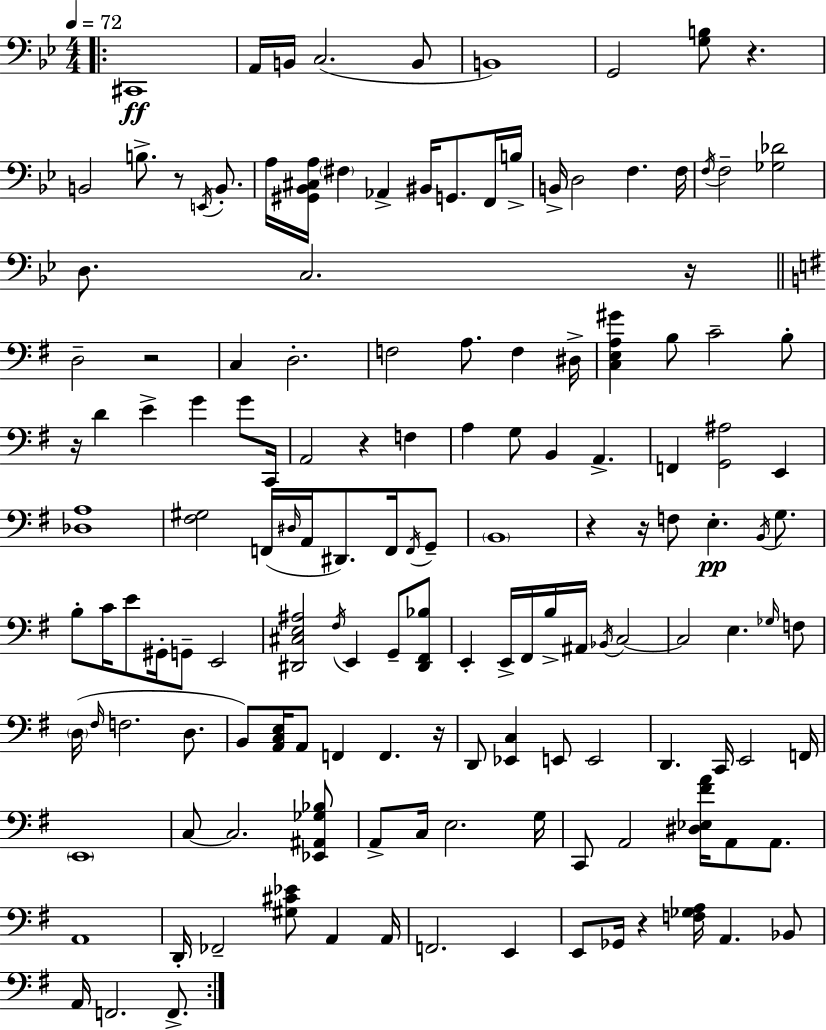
C#2/w A2/s B2/s C3/h. B2/e B2/w G2/h [G3,B3]/e R/q. B2/h B3/e. R/e {E2/s} B2/e. A3/s [G#2,Bb2,C#3,A3]/s F#3/q Ab2/q B#2/s G2/e. F2/s B3/s B2/s D3/h F3/q. F3/s {F3/s} F3/h [Gb3,Db4]/h D3/e. C3/h. R/s D3/h R/h C3/q D3/h. F3/h A3/e. F3/q D#3/s [C3,E3,A3,G#4]/q B3/e C4/h B3/e R/s D4/q E4/q G4/q G4/e C2/s A2/h R/q F3/q A3/q G3/e B2/q A2/q. F2/q [G2,A#3]/h E2/q [Db3,A3]/w [F#3,G#3]/h F2/s {D#3/s} A2/s D#2/e. F2/s {F2/s} G2/e B2/w R/q R/s F3/e E3/q. {B2/s} G3/e. B3/e C4/s E4/e G#2/s G2/e E2/h [D#2,C#3,E3,A#3]/h {F#3/s} E2/q G2/e [D#2,F#2,Bb3]/e E2/q E2/s F#2/s B3/s A#2/s {Bb2/s} C3/h C3/h E3/q. {Gb3/s} F3/e D3/s {F#3/s} F3/h. D3/e. B2/e [A2,C3,E3]/s A2/e F2/q F2/q. R/s D2/e [Eb2,C3]/q E2/e E2/h D2/q. C2/s E2/h F2/s E2/w C3/e C3/h. [Eb2,A#2,Gb3,Bb3]/e A2/e C3/s E3/h. G3/s C2/e A2/h [D#3,Eb3,F#4,A4]/s A2/e A2/e. A2/w D2/s Fb2/h [G#3,C#4,Eb4]/e A2/q A2/s F2/h. E2/q E2/e Gb2/s R/q [F3,Gb3,A3]/s A2/q. Bb2/e A2/s F2/h. F2/e.